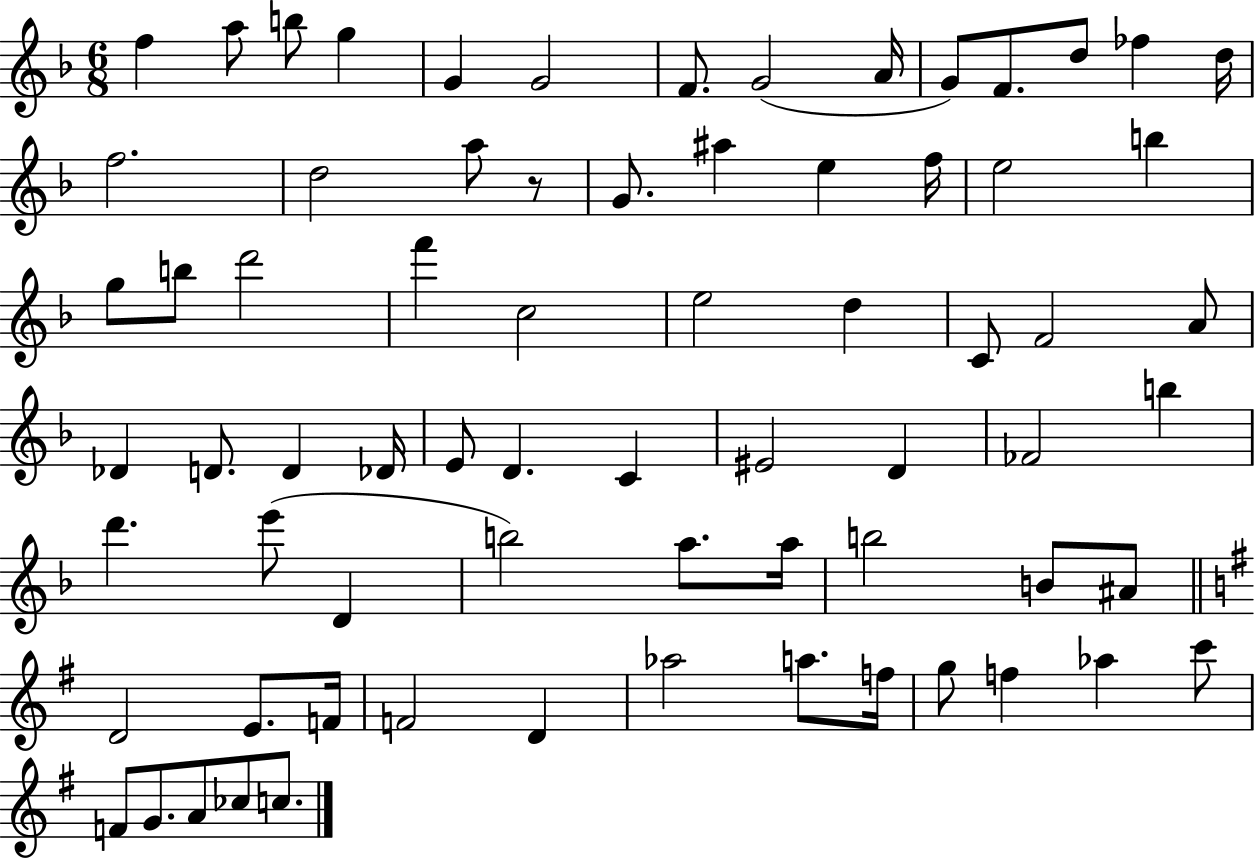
{
  \clef treble
  \numericTimeSignature
  \time 6/8
  \key f \major
  f''4 a''8 b''8 g''4 | g'4 g'2 | f'8. g'2( a'16 | g'8) f'8. d''8 fes''4 d''16 | \break f''2. | d''2 a''8 r8 | g'8. ais''4 e''4 f''16 | e''2 b''4 | \break g''8 b''8 d'''2 | f'''4 c''2 | e''2 d''4 | c'8 f'2 a'8 | \break des'4 d'8. d'4 des'16 | e'8 d'4. c'4 | eis'2 d'4 | fes'2 b''4 | \break d'''4. e'''8( d'4 | b''2) a''8. a''16 | b''2 b'8 ais'8 | \bar "||" \break \key g \major d'2 e'8. f'16 | f'2 d'4 | aes''2 a''8. f''16 | g''8 f''4 aes''4 c'''8 | \break f'8 g'8. a'8 ces''8 c''8. | \bar "|."
}